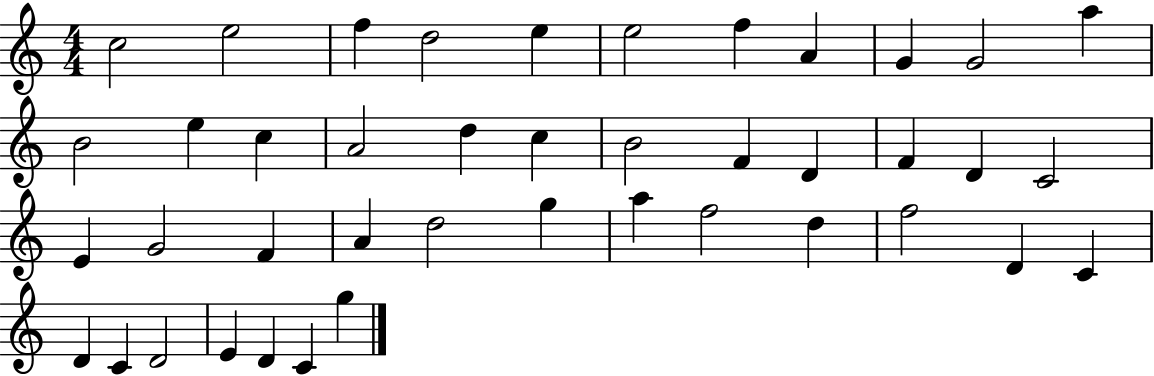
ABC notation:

X:1
T:
M:4/4
L:1/8
K:C
c4 e4 | f2 d4 e2 | e4 f2 A2 | G2 G4 a2 |
B4 e2 c2 | A4 d2 c2 | B4 F2 D2 | F2 D2 C4 |
E2 G4 F2 | A2 d4 g2 | a2 f4 d2 | f4 D2 C2 |
D2 C2 D4 | E2 D2 C2 g2 |]